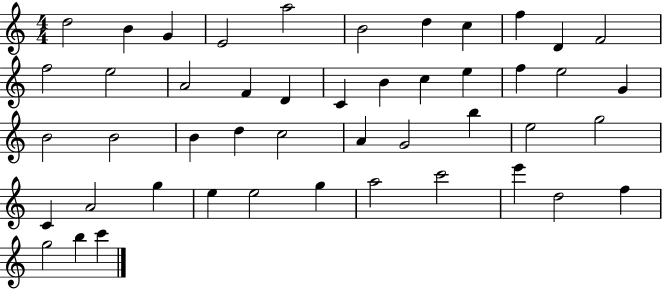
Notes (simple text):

D5/h B4/q G4/q E4/h A5/h B4/h D5/q C5/q F5/q D4/q F4/h F5/h E5/h A4/h F4/q D4/q C4/q B4/q C5/q E5/q F5/q E5/h G4/q B4/h B4/h B4/q D5/q C5/h A4/q G4/h B5/q E5/h G5/h C4/q A4/h G5/q E5/q E5/h G5/q A5/h C6/h E6/q D5/h F5/q G5/h B5/q C6/q